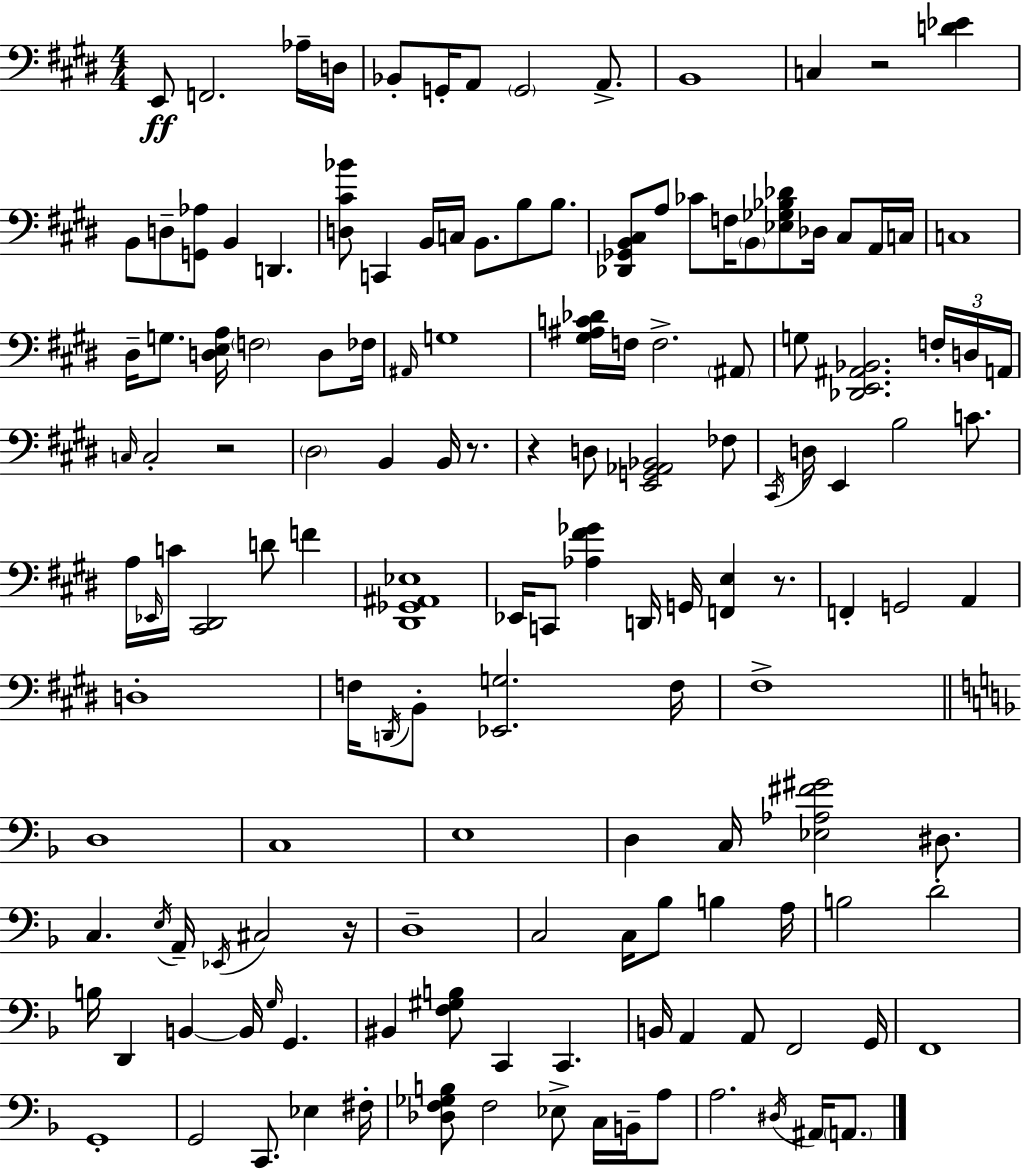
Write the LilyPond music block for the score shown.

{
  \clef bass
  \numericTimeSignature
  \time 4/4
  \key e \major
  e,8\ff f,2. aes16-- d16 | bes,8-. g,16-. a,8 \parenthesize g,2 a,8.-> | b,1 | c4 r2 <d' ees'>4 | \break b,8 d8-- <g, aes>8 b,4 d,4. | <d cis' bes'>8 c,4 b,16 c16 b,8. b8 b8. | <des, ges, b, cis>8 a8 ces'8 f16 \parenthesize b,8 <ees ges bes des'>8 des16 cis8 a,16 c16 | c1 | \break dis16-- g8. <d e a>16 \parenthesize f2 d8 fes16 | \grace { ais,16 } g1 | <gis ais c' des'>16 f16 f2.-> \parenthesize ais,8 | g8 <des, e, ais, bes,>2. \tuplet 3/2 { f16-. d16 a,16 } | \break \grace { c16 } c2-. r2 | \parenthesize dis2 b,4 b,16 r8. | r4 d8 <e, g, aes, bes,>2 fes8 | \acciaccatura { cis,16 } d16 e,4 b2 c'8. | \break a16 \grace { ees,16 } c'16 <cis, dis,>2 d'8 f'4 | <dis, ges, ais, ees>1 | ees,16 c,8 <aes fis' ges'>4 d,16 g,16 <f, e>4 r8. | f,4-. g,2 a,4 | \break d1-. | f16 \acciaccatura { d,16 } b,8-. <ees, g>2. f16 | fis1-> | \bar "||" \break \key f \major d1 | c1 | e1 | d4 c16 <ees aes fis' gis'>2 dis8. | \break c4. \acciaccatura { e16 } a,16-- \acciaccatura { ees,16 } cis2 r16 | d1-- | c2 c16 bes8 b4 a16 | b2 d'2-. | \break b16 d,4 b,4~ b,16 \grace { g16 } g,4. | bis,4 <f gis b>8 c,4 c,4. | b,16 a,4 a,8 f,2 g,16 | f,1 | \break g,1-. | g,2 c,8. ees4 fis16-. | <des f ges b>8 f2 ees8-> c16 b,16-- a8 | a2. \acciaccatura { dis16 } ais,16 \parenthesize a,8. | \break \bar "|."
}